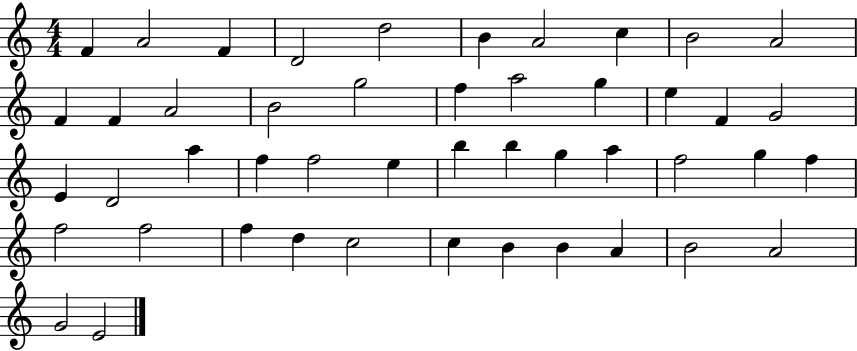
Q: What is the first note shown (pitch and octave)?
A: F4